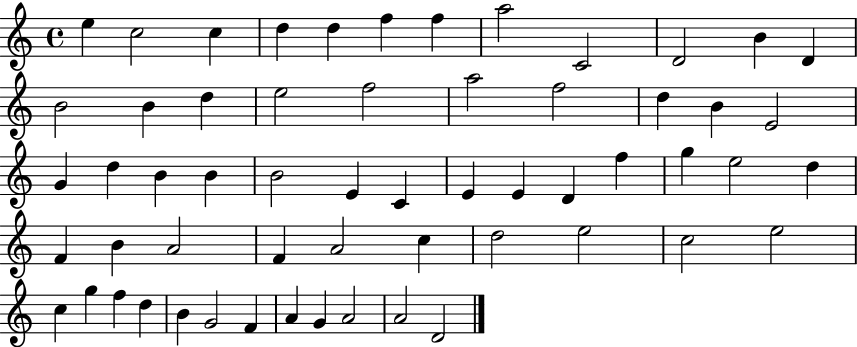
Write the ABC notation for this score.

X:1
T:
M:C
L:1/8
K:C
e2 c4 c2 | d2 d2 f2 f2 | a4 C4 | D4 B2 D2 |
B4 B2 d2 | e4 f4 | a4 f4 | d2 B2 E4 |
G2 d2 B2 B2 | B4 E2 C2 | E2 E2 D2 f2 | g2 e4 d2 |
F2 B2 A4 | F2 A4 c2 | d4 e4 | c4 e4 |
c2 g2 f2 d2 | B2 G4 F2 | A2 G2 A4 | A4 D4 |]